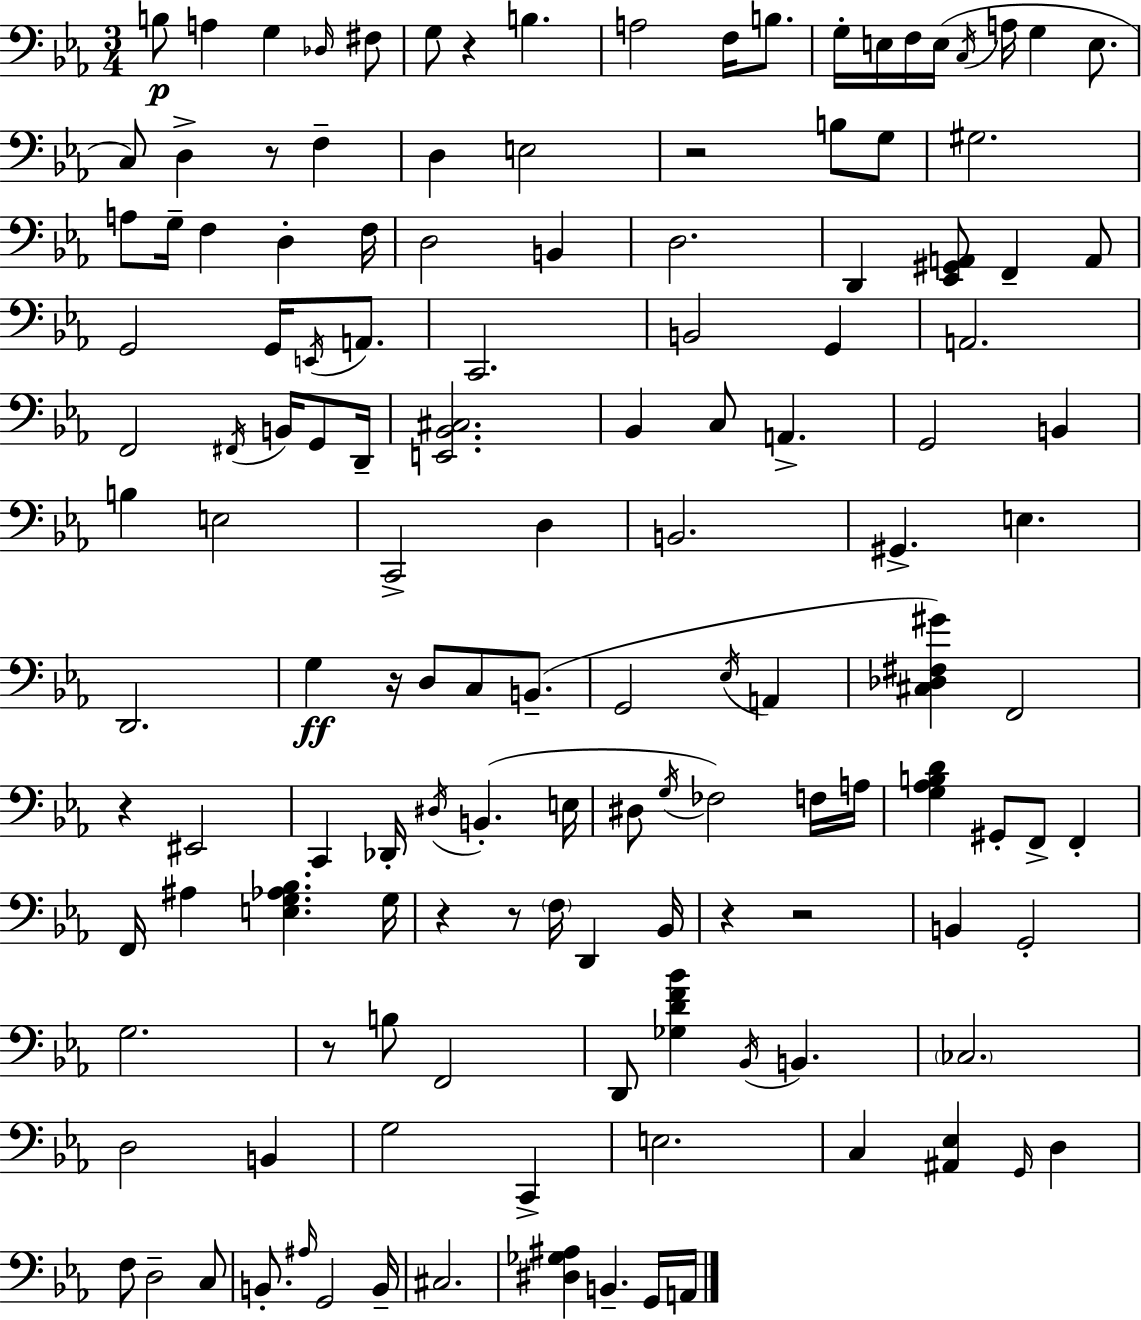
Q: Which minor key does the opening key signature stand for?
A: C minor